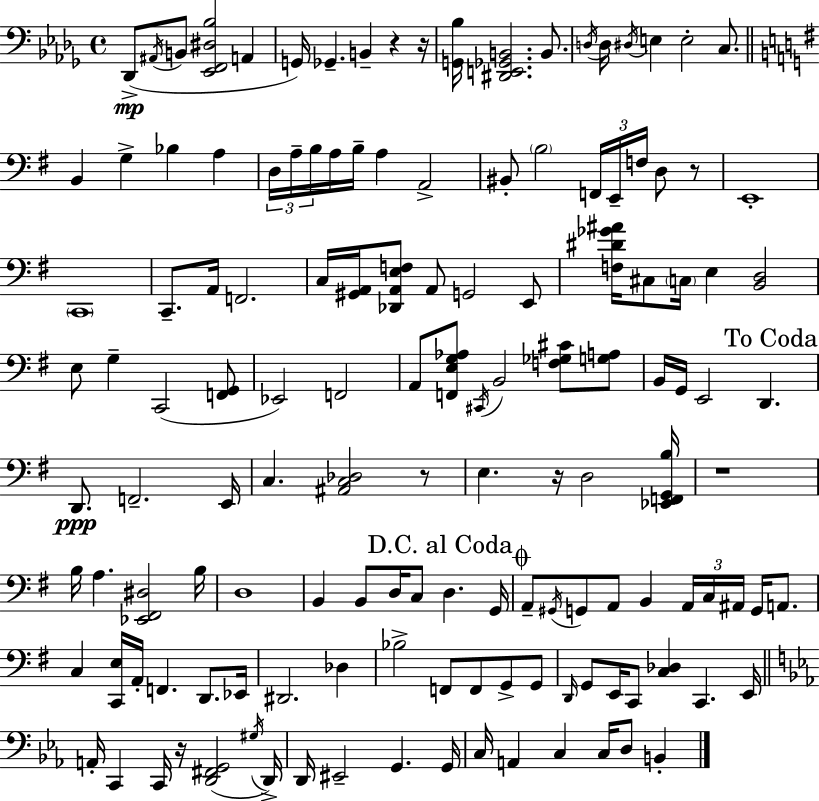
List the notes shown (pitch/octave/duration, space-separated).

Db2/e {A#2/s} B2/e [Eb2,F2,D#3,Bb3]/h A2/q G2/s Gb2/q. B2/q R/q R/s [G2,Bb3]/s [D#2,E2,Gb2,B2]/h. B2/e. {D3/s} D3/s {D#3/s} E3/q E3/h C3/e. B2/q G3/q Bb3/q A3/q 3(D3/s A3/s B3/s) A3/s B3/s A3/q A2/h B#2/e B3/h 3(F2/s E2/s F3/s) D3/e R/e E2/w C2/w C2/e. A2/s F2/h. C3/s [G#2,A2]/s [Db2,A2,E3,F3]/e A2/e G2/h E2/e [F3,D#4,Gb4,A#4]/s C#3/e C3/s E3/q [B2,D3]/h E3/e G3/q C2/h [F2,G2]/e Eb2/h F2/h A2/e [F2,E3,G3,Ab3]/e {C#2/s} B2/h [F3,Gb3,C#4]/e [G3,A3]/e B2/s G2/s E2/h D2/q. D2/e. F2/h. E2/s C3/q. [A#2,C3,Db3]/h R/e E3/q. R/s D3/h [Eb2,F2,G2,B3]/s R/w B3/s A3/q. [Eb2,F#2,D#3]/h B3/s D3/w B2/q B2/e D3/s C3/e D3/q. G2/s A2/e {G#2/s} G2/e A2/e B2/q 3(A2/s C3/s A#2/s) G2/s A2/e. C3/q [C2,E3]/s A2/s F2/q. D2/e. Eb2/s D#2/h. Db3/q Bb3/h F2/e F2/e G2/e G2/e {D2/s} G2/e E2/s C2/e [C3,Db3]/q C2/q. E2/s A2/s C2/q C2/s R/s [D2,F#2,G2]/h {G#3/s} D2/s D2/s E#2/h G2/q. G2/s C3/s A2/q C3/q C3/s D3/e B2/q